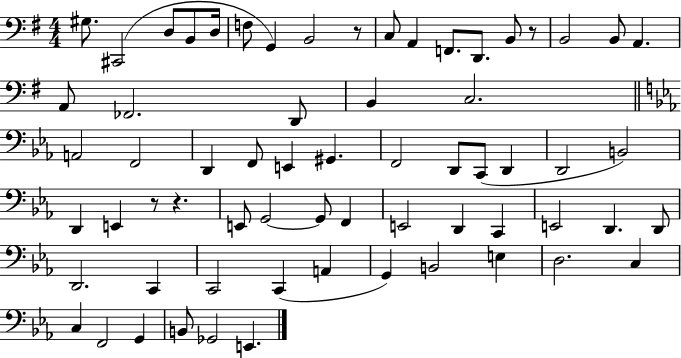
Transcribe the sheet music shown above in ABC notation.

X:1
T:
M:4/4
L:1/8
K:G clef=bass
^G,3/2 (^C,,4 D, B,, D,/2 | =F, G,,2) B,,4 z | C, A,,2 =F,,3/2 D,,3/2 B,, z | B,,4 B,, A,,3 |
A,, _F,,6 D,, | B,,2 C,6 ||
K:Eb clef=bass
=A,,4 F,,4 | D,,2 F,, =E,,2 ^G,,3 | F,,4 D,, (C,, D,,2 | D,,4 =B,,4) |
D,,2 =E,,2 z z3 | =E,, G,,4- G,, F,,2 | =E,,4 D,,2 C,,2 | =E,,4 D,,3 D,, |
D,,6 C,,2 | C,,4 (C,,2 =A,,2 | G,,2) =B,,4 =E,2 | D,6 C,2 |
C,2 F,,4 G,,2 | =B,, _G,,4 =E,,3 |]